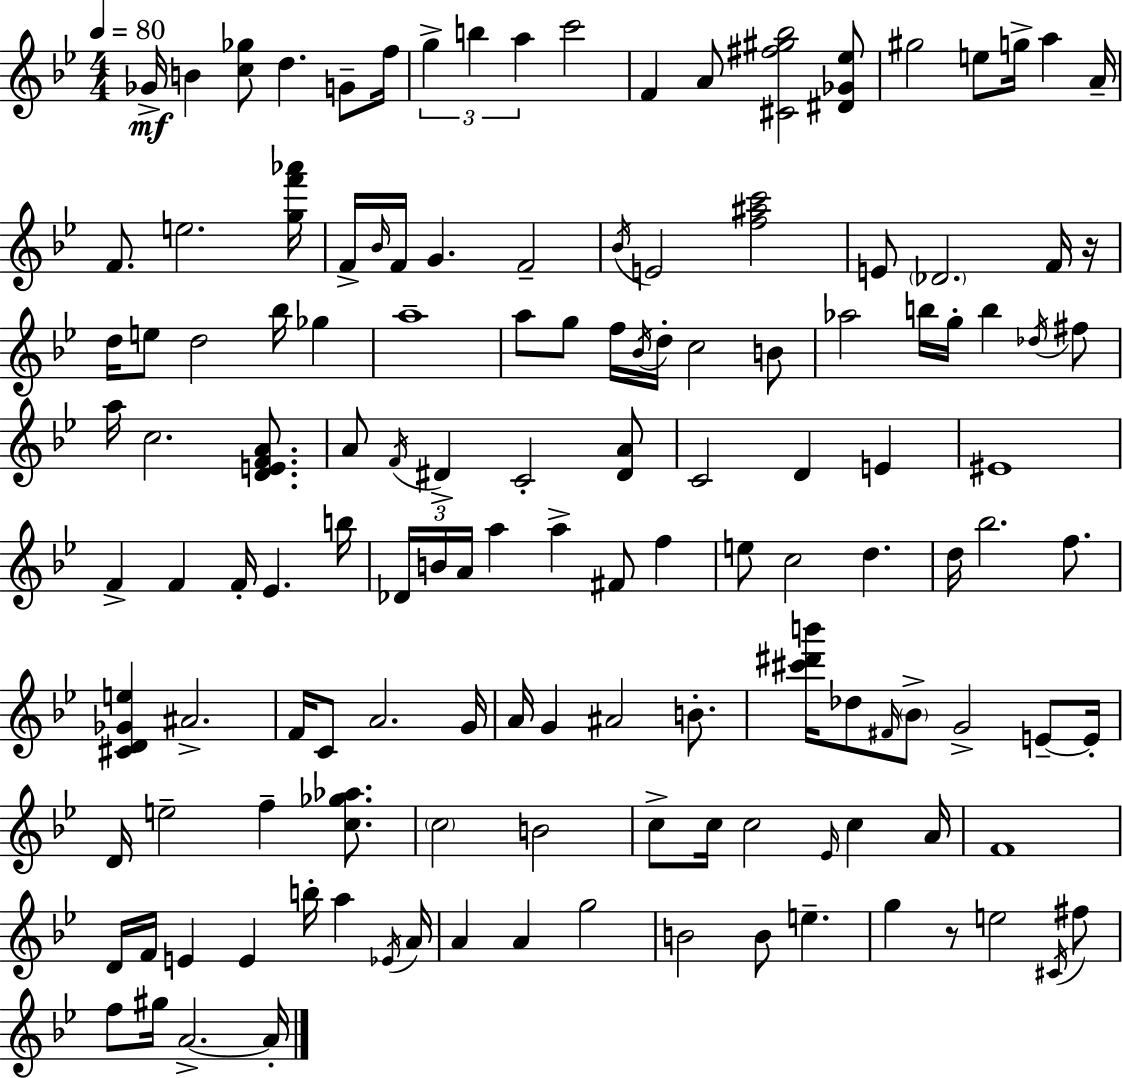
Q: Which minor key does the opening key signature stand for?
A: G minor